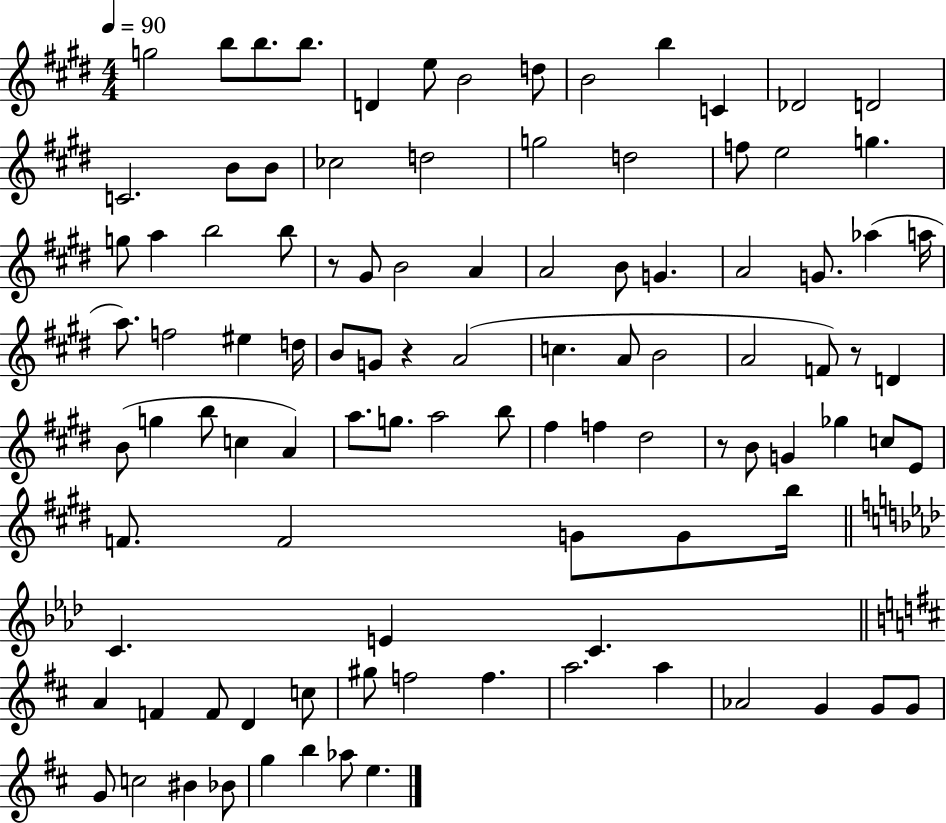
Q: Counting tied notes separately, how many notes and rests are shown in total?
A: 101